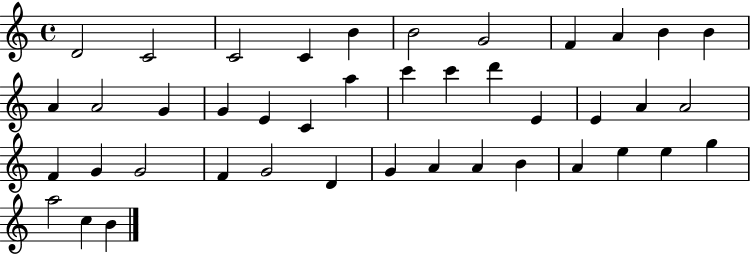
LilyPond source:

{
  \clef treble
  \time 4/4
  \defaultTimeSignature
  \key c \major
  d'2 c'2 | c'2 c'4 b'4 | b'2 g'2 | f'4 a'4 b'4 b'4 | \break a'4 a'2 g'4 | g'4 e'4 c'4 a''4 | c'''4 c'''4 d'''4 e'4 | e'4 a'4 a'2 | \break f'4 g'4 g'2 | f'4 g'2 d'4 | g'4 a'4 a'4 b'4 | a'4 e''4 e''4 g''4 | \break a''2 c''4 b'4 | \bar "|."
}